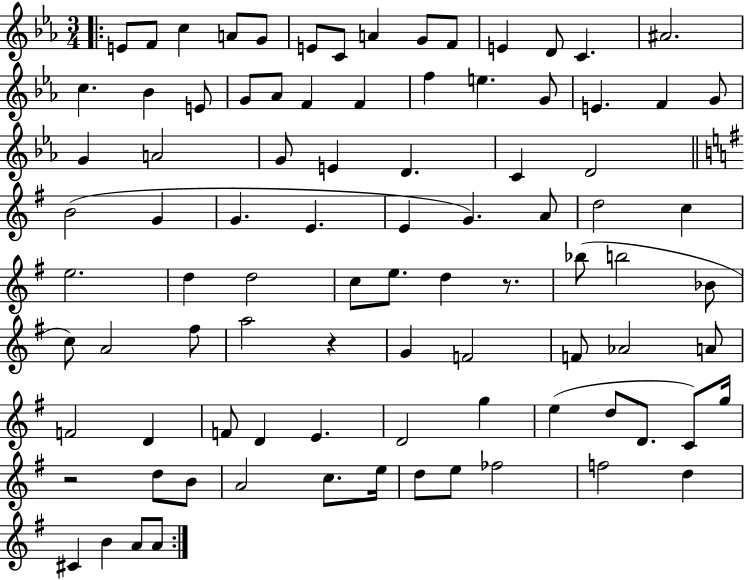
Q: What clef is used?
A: treble